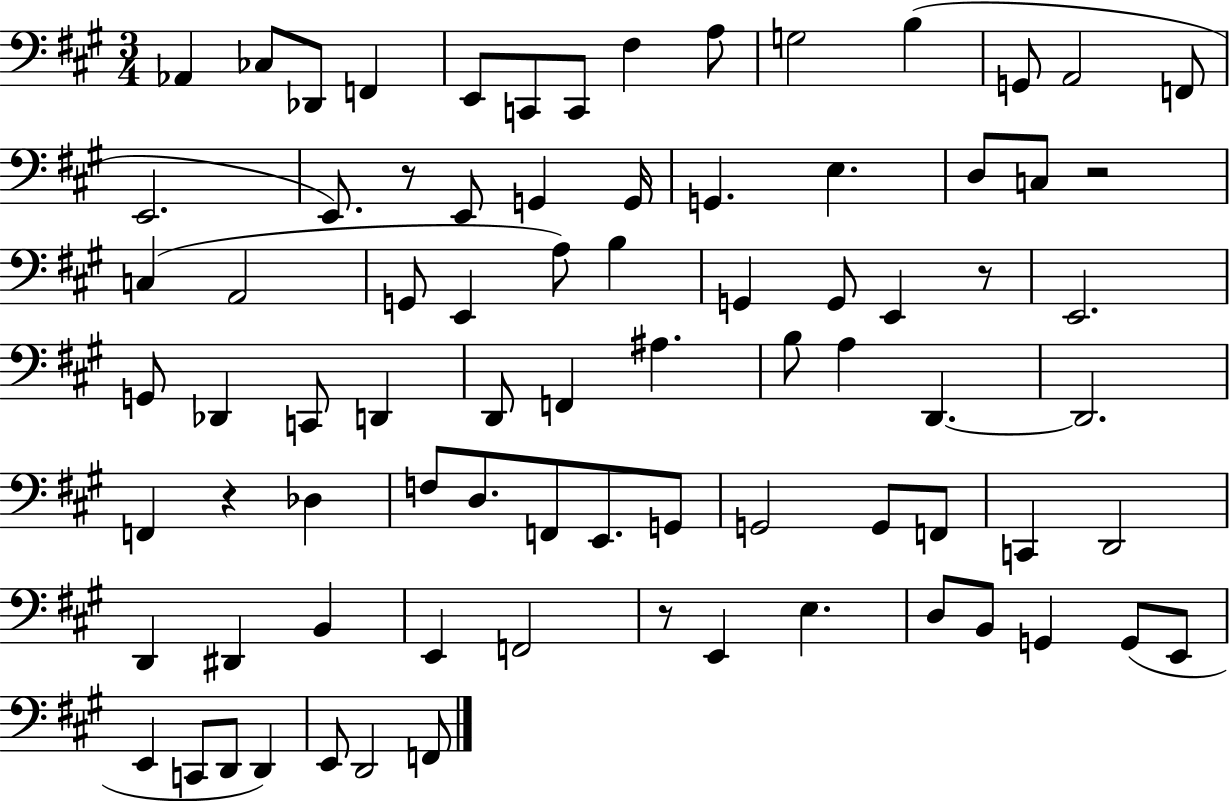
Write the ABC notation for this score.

X:1
T:
M:3/4
L:1/8
K:A clef=bass
_A,,2 _C, _D,, =F,,2 | E,, =C,, =C,, F,2 A, | =G,4 (B,2 | =G,, A,,4 =F,, |
E,,6 | E,,3/2) z E,, =G,,2 =G,,/2 | =G,,3 E,3 | D, =C, z4 |
(=C,2 A,,4 | =G,, E,,2 A,) B,2 | =G,,2 =G,, E,,2 z | E,,6 |
=G,, _D,,2 =C,, =D,,2 | D,, =F,,2 ^A,3 | B, A,2 D,,3- | D,,6 |
=F,,2 z2 _D,2 | =F, D,3/2 =F,, E,,3/2 =G,, | =G,,4 =G,, =F,, | =C,,2 D,,4 |
D,,2 ^D,,2 B,,2 | E,,2 =F,,4 | z E,,2 E,3 | D, B,, =G,,2 (=G,, E,, |
E,,2 =C,, D,, D,,2) | E,, D,,4 =F,, |]